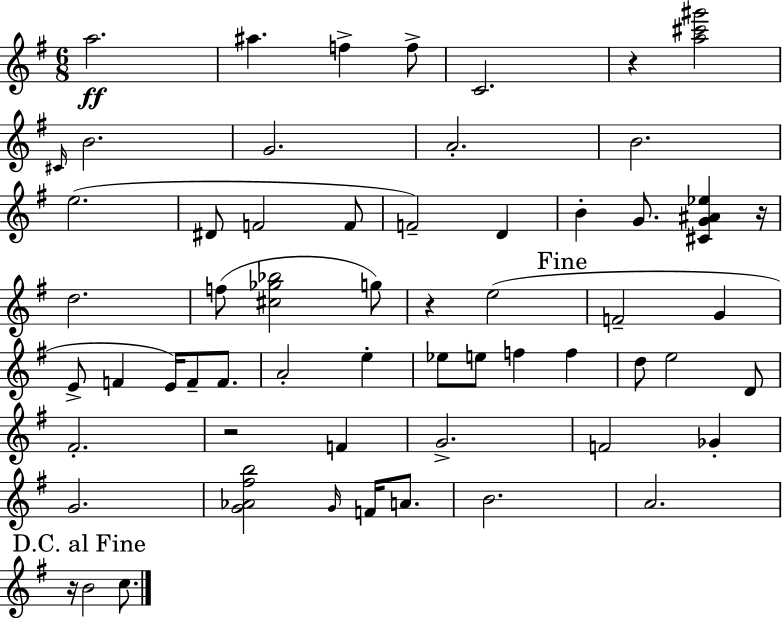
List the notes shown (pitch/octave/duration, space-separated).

A5/h. A#5/q. F5/q F5/e C4/h. R/q [A5,C#6,G#6]/h {C#4/s} B4/h. G4/h. A4/h. B4/h. E5/h. D#4/e F4/h F4/e F4/h D4/q B4/q G4/e. [C#4,G4,A#4,Eb5]/q R/s D5/h. F5/e [C#5,Gb5,Bb5]/h G5/e R/q E5/h F4/h G4/q E4/e F4/q E4/s F4/e F4/e. A4/h E5/q Eb5/e E5/e F5/q F5/q D5/e E5/h D4/e F#4/h. R/h F4/q G4/h. F4/h Gb4/q G4/h. [G4,Ab4,F#5,B5]/h {G4/s} F4/s A4/e. B4/h. A4/h. R/s B4/h C5/e.